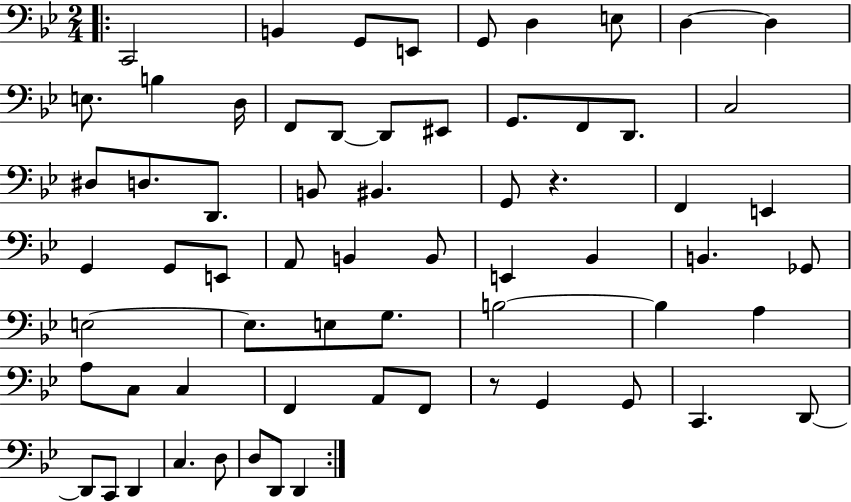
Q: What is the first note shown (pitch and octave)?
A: C2